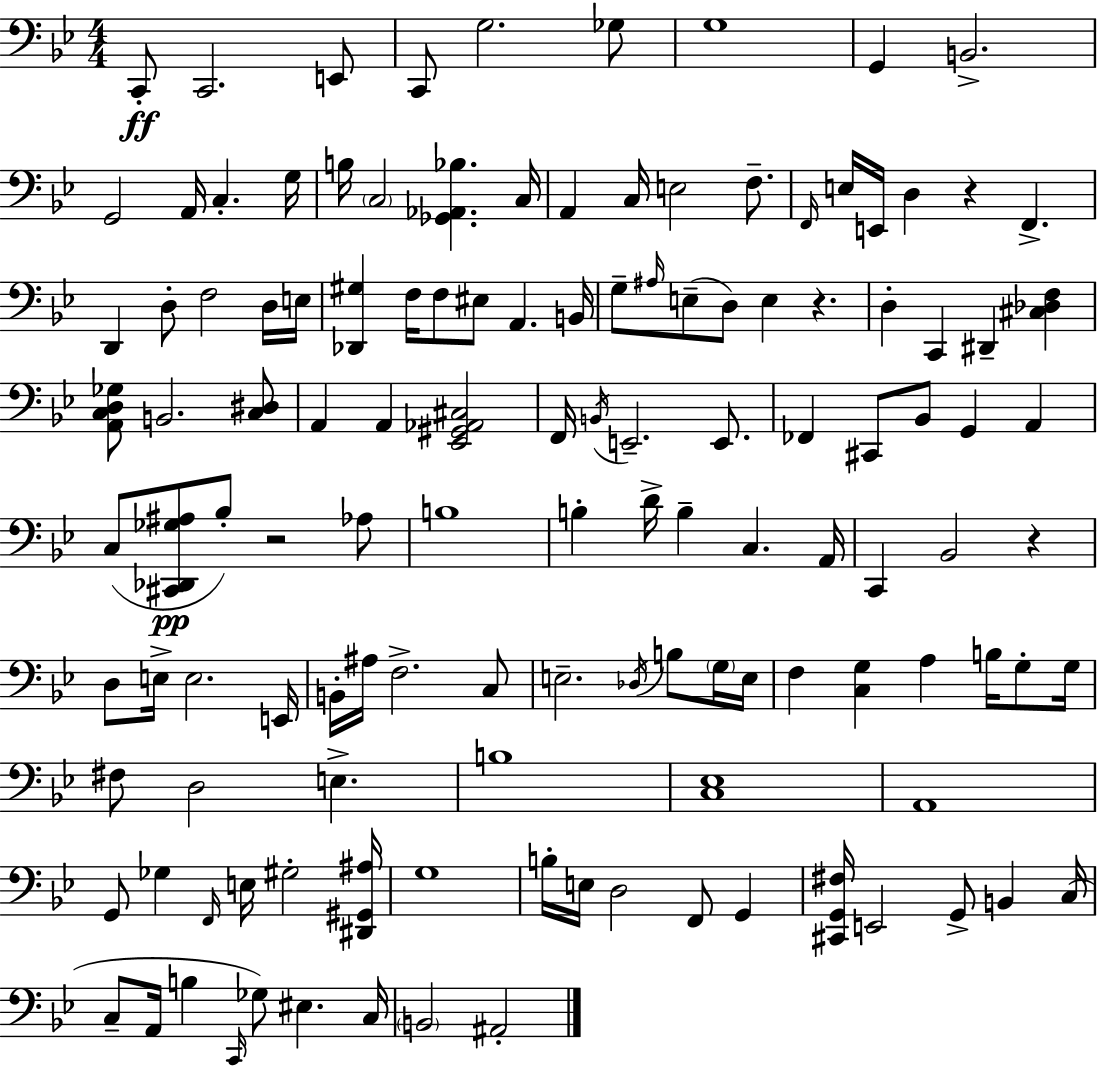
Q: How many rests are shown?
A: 4